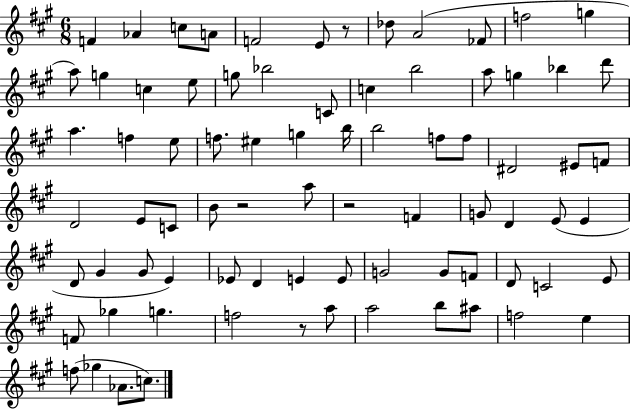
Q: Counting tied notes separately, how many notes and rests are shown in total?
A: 79